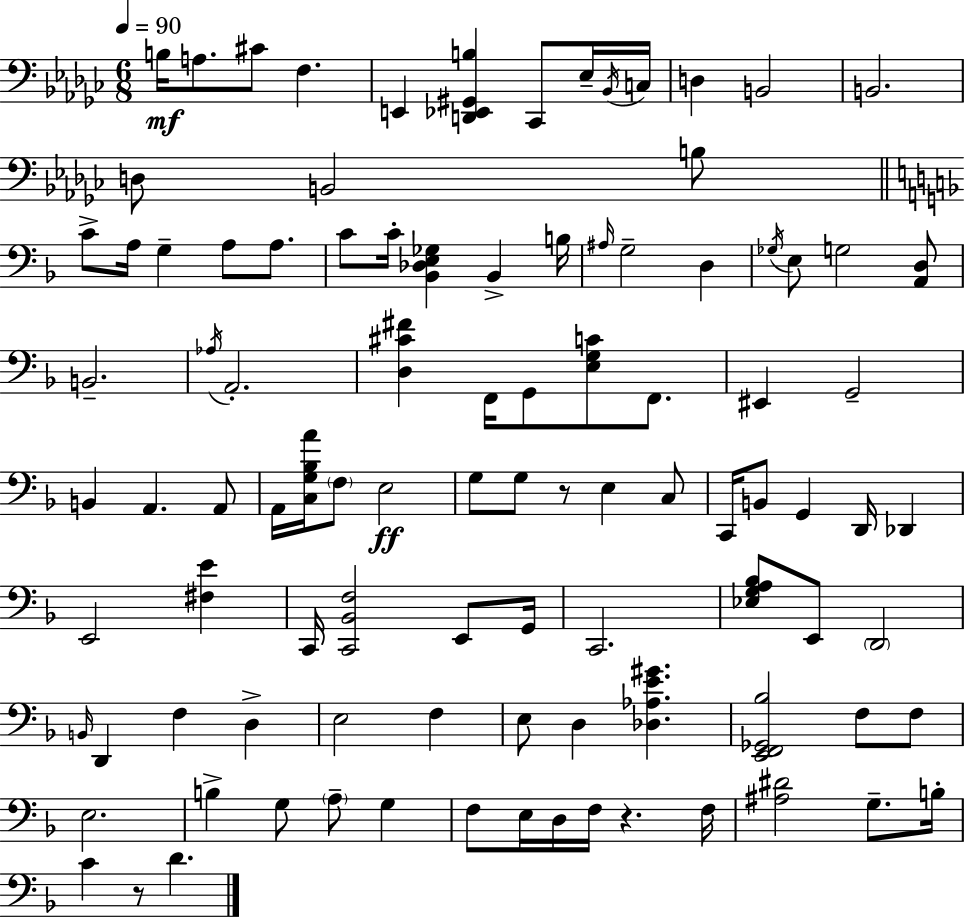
X:1
T:
M:6/8
L:1/8
Q:1/4=90
K:Ebm clef=bass
!mf!=B,/2 =A,3/2 ^C F,3 | =E,,2 [=D,,_E,,^G,,=B,]2 C,, !tenuto!_E,/2 {/_B,,/2} =C,/2 | =D,2 =B,,4 | =B,,6 |
=D, =B,,4 =B, ||
K:Dm clef=bass
!accent!C A,/2 !tenuto!G,2 A, A,3/2 | C .C/2 [B,,_D,E,_G,]2 !accent!B,,2 =B,/2 | {^A,/2} !tenuto!G,4 D,2 | {/_G,/2} E, =G,4 [A,,D,] |
!tenuto!=B,,6 | {/_A,/2} .=A,,6 | [D,^C^F]2 =F,,/2 G,, [E,G,=C] =F,,3/2 | ^E,,2 !tenuto!G,,4 |
=B,,2 A,,3 A,, | A,,/2 [C,G,B,A]/2 F, !ff!E,4 | G, G, z E,2 C, | C,,/2 =B,, G,,2 D,,/2 _D,,2 |
E,,4 [^F,E]2 | C,,/2 [C,,B,,F,]4 E,, G,,/2 | C,,6 | [_E,G,A,B,] =E,, D,,4 |
{=B,,/2} D,,2 F,2 !accent!D,2 | E,4 F,2 | E, D,2 [_D,_A,E^G]3 | [E,,F,,_G,,B,]4 F, F, |
E,6 | !accent!=B,2 G, !tenuto!A, G,2 | F, E,/2 D,/2 F,/2 z3 F,/2 | [^A,^D]4 !tenuto!G,3/2 .=B,/2 |
C2 z D3 |]